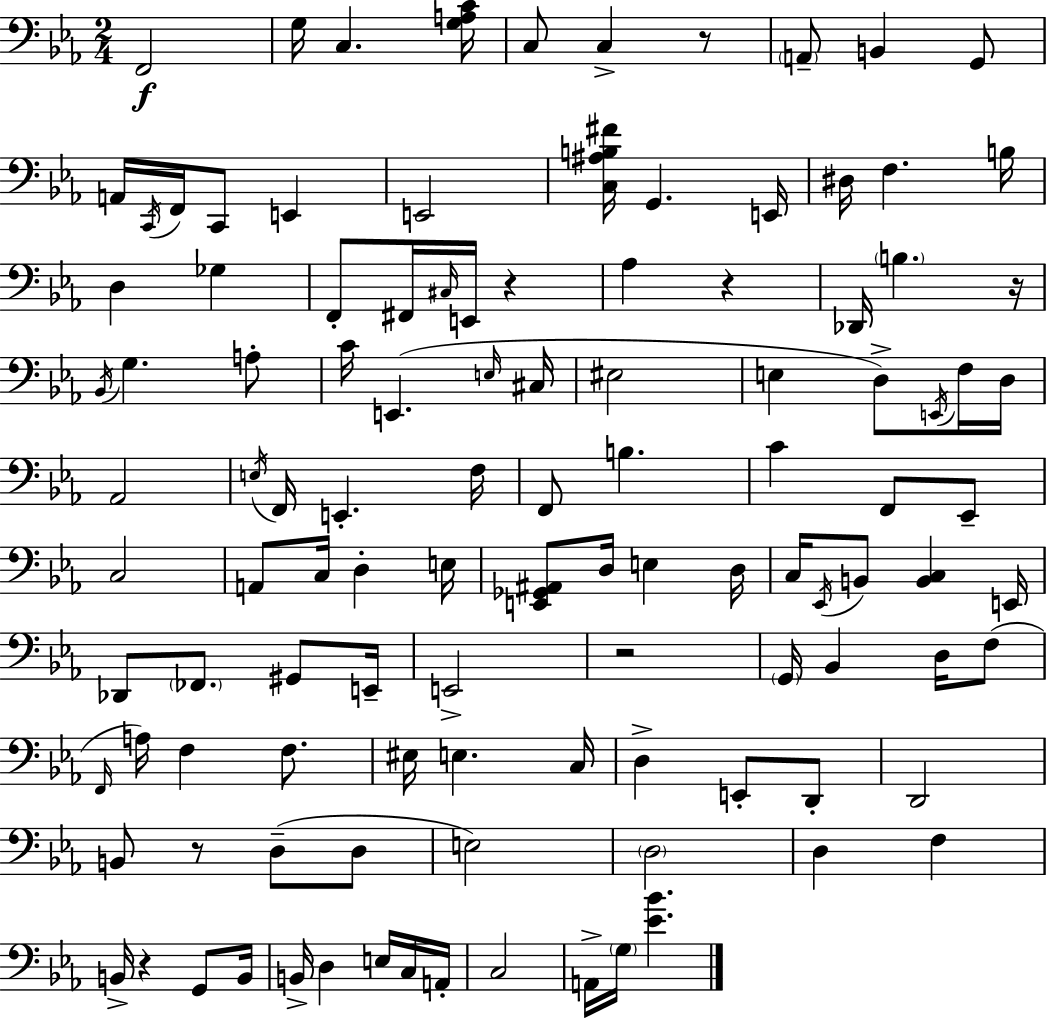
F2/h G3/s C3/q. [G3,A3,C4]/s C3/e C3/q R/e A2/e B2/q G2/e A2/s {C2/s} F2/s C2/e E2/q E2/h [C3,A#3,B3,F#4]/s G2/q. E2/s D#3/s F3/q. B3/s D3/q Gb3/q F2/e F#2/s {C#3/s} E2/s R/q Ab3/q R/q Db2/s B3/q. R/s {Bb2/s} G3/q. A3/e C4/s E2/q. {E3/s} C#3/s E#3/h E3/q D3/e {E2/s} F3/s D3/s Ab2/h {E3/s} F2/s E2/q. F3/s F2/e B3/q. C4/q F2/e Eb2/e C3/h A2/e C3/s D3/q E3/s [E2,Gb2,A#2]/e D3/s E3/q D3/s C3/s {Eb2/s} B2/e [B2,C3]/q E2/s Db2/e Fb2/e. G#2/e E2/s E2/h R/h G2/s Bb2/q D3/s F3/e {F2/s} A3/s F3/q F3/e. E#3/s E3/q. C3/s D3/q E2/e D2/e D2/h B2/e R/e D3/e D3/e E3/h D3/h D3/q F3/q B2/s R/q G2/e B2/s B2/s D3/q E3/s C3/s A2/s C3/h A2/s G3/s [Eb4,Bb4]/q.